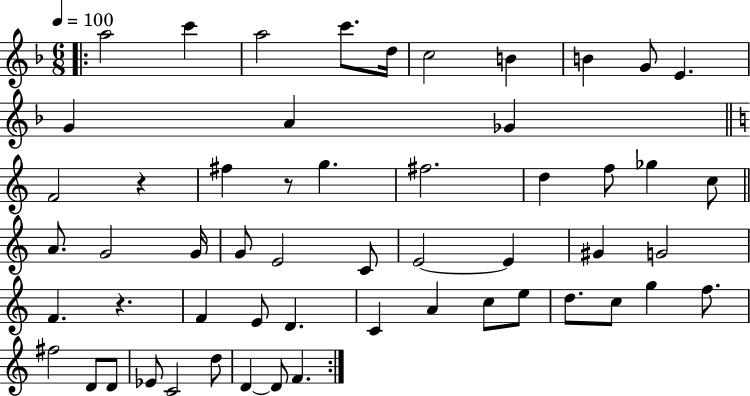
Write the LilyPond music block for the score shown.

{
  \clef treble
  \numericTimeSignature
  \time 6/8
  \key f \major
  \tempo 4 = 100
  \repeat volta 2 { \bar ".|:" a''2 c'''4 | a''2 c'''8. d''16 | c''2 b'4 | b'4 g'8 e'4. | \break g'4 a'4 ges'4 | \bar "||" \break \key c \major f'2 r4 | fis''4 r8 g''4. | fis''2. | d''4 f''8 ges''4 c''8 | \break \bar "||" \break \key c \major a'8. g'2 g'16 | g'8 e'2 c'8 | e'2~ e'4 | gis'4 g'2 | \break f'4. r4. | f'4 e'8 d'4. | c'4 a'4 c''8 e''8 | d''8. c''8 g''4 f''8. | \break fis''2 d'8 d'8 | ees'8 c'2 d''8 | d'4~ d'8 f'4. | }
}